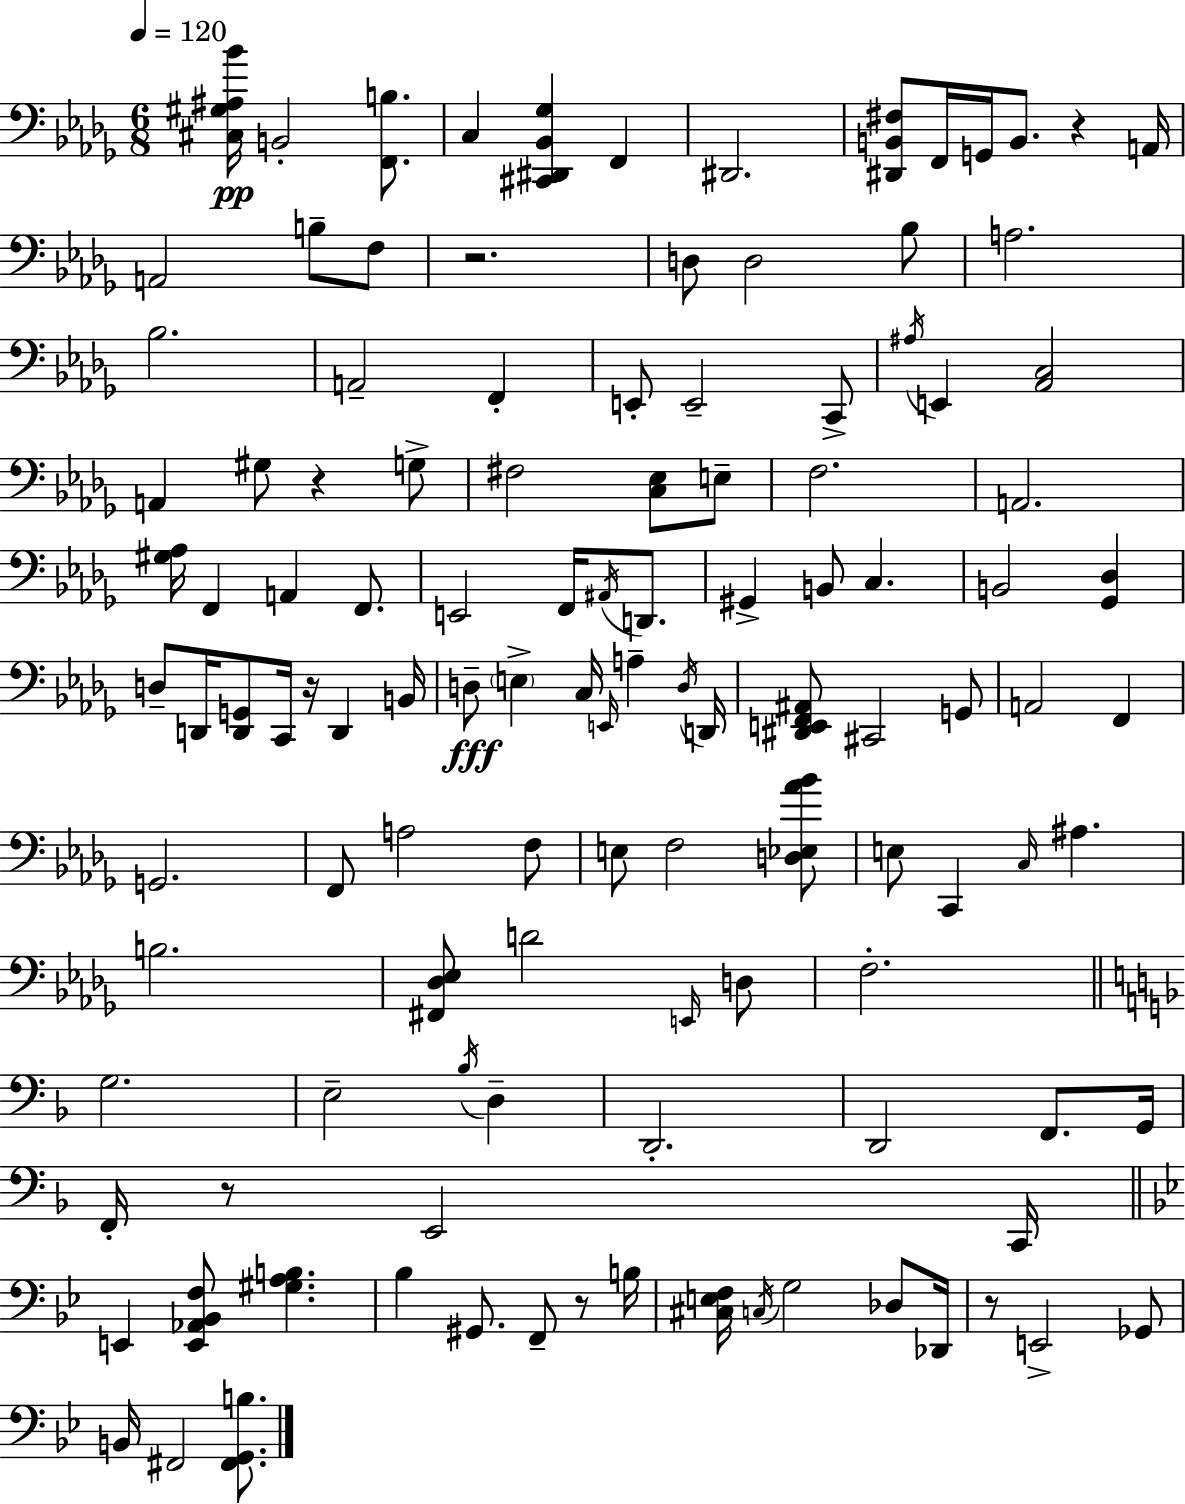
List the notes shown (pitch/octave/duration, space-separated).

[C#3,G#3,A#3,Bb4]/s B2/h [F2,B3]/e. C3/q [C#2,D#2,Bb2,Gb3]/q F2/q D#2/h. [D#2,B2,F#3]/e F2/s G2/s B2/e. R/q A2/s A2/h B3/e F3/e R/h. D3/e D3/h Bb3/e A3/h. Bb3/h. A2/h F2/q E2/e E2/h C2/e {A#3/s} E2/q [Ab2,C3]/h A2/q G#3/e R/q G3/e F#3/h [C3,Eb3]/e E3/e F3/h. A2/h. [G#3,Ab3]/s F2/q A2/q F2/e. E2/h F2/s {A#2/s} D2/e. G#2/q B2/e C3/q. B2/h [Gb2,Db3]/q D3/e D2/s [D2,G2]/e C2/s R/s D2/q B2/s D3/e E3/q C3/s {E2/s} A3/q {D3/s} D2/s [D#2,E2,F2,A#2]/e C#2/h G2/e A2/h F2/q G2/h. F2/e A3/h F3/e E3/e F3/h [D3,Eb3,Ab4,Bb4]/e E3/e C2/q {C3/s} A#3/q. B3/h. [F#2,Db3,Eb3]/e D4/h {E2/s} D3/e F3/h. G3/h. E3/h {Bb3/s} D3/q D2/h. D2/h F2/e. G2/s F2/s R/e E2/h C2/s E2/q [E2,Ab2,Bb2,F3]/e [G#3,A3,B3]/q. Bb3/q G#2/e. F2/e R/e B3/s [C#3,E3,F3]/s {C3/s} G3/h Db3/e Db2/s R/e E2/h Gb2/e B2/s F#2/h [F#2,G2,B3]/e.